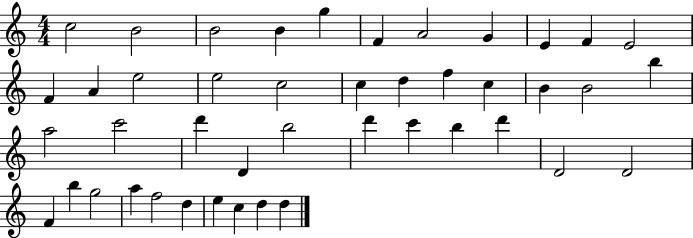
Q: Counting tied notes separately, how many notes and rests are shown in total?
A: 44